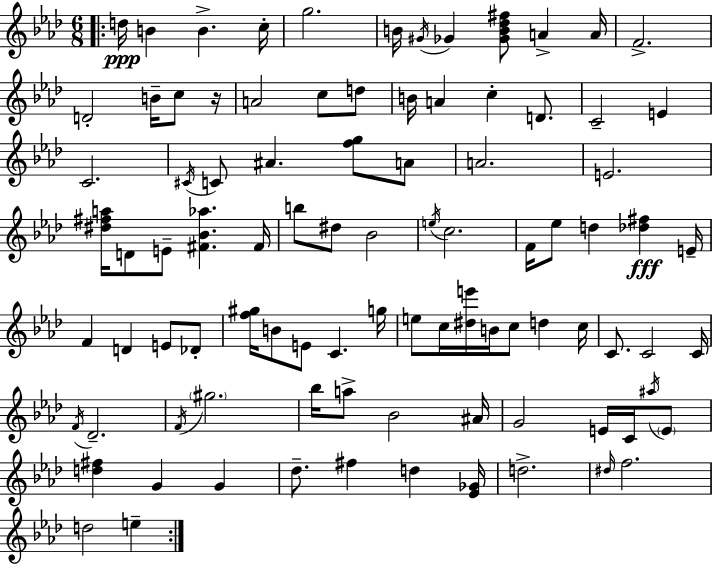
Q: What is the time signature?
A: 6/8